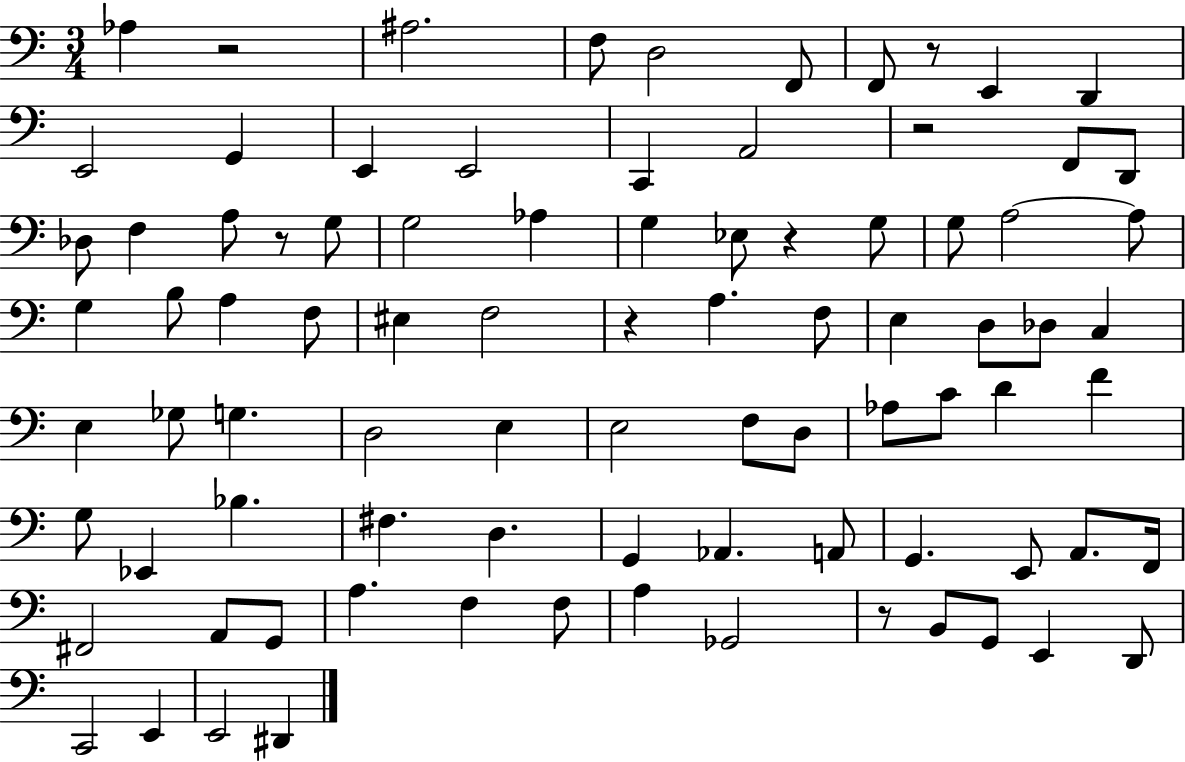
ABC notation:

X:1
T:
M:3/4
L:1/8
K:C clef=bass
_A,2 z4 | ^A,6 | F, D,4 F,, | F,, z E,,2 D,,2 |
E,,4 G,,2 | E,,2 E,,4 | C,,2 A,,4 | z4 F,, D,, |
_D, F,2 A, z G, | G,4 _A,2 | G,2 _E, z2 G, | G, A,4- A, |
G,2 B, A,2 F, | ^E,2 F,4 | z2 A,3 F, | E,2 D, _D, C,2 |
E,2 _G, =G,3 | D,4 E,2 | E,4 F, D, | _A, C D2 F2 |
G, _E,,2 _B,3 | ^F,3 D,3 | G,,2 _A,,3 =A,, | G,,3 E,, A,,3/2 F,,/2 |
^F,,4 A,, G,, | A,3 F,2 F, | A,2 _G,,4 | z B,, G,, E,,2 D,, |
C,,4 E,,2 | E,,4 ^D,,2 |]